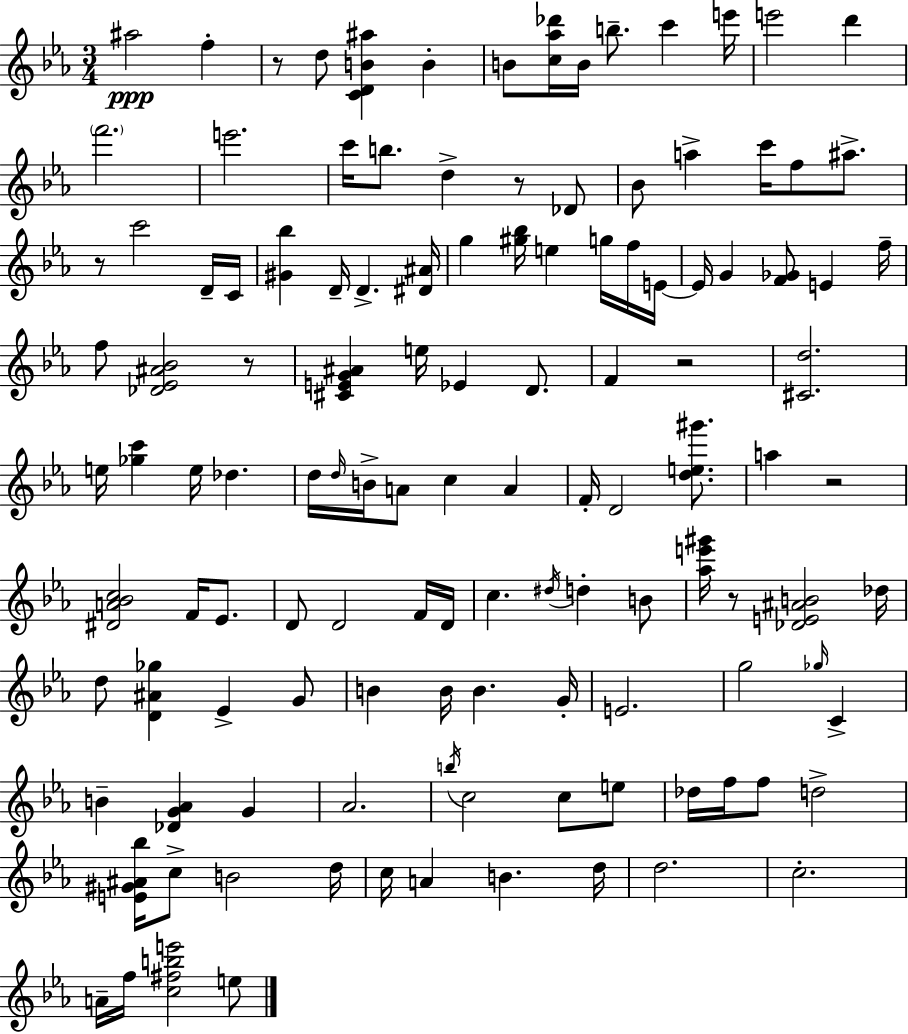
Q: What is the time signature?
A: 3/4